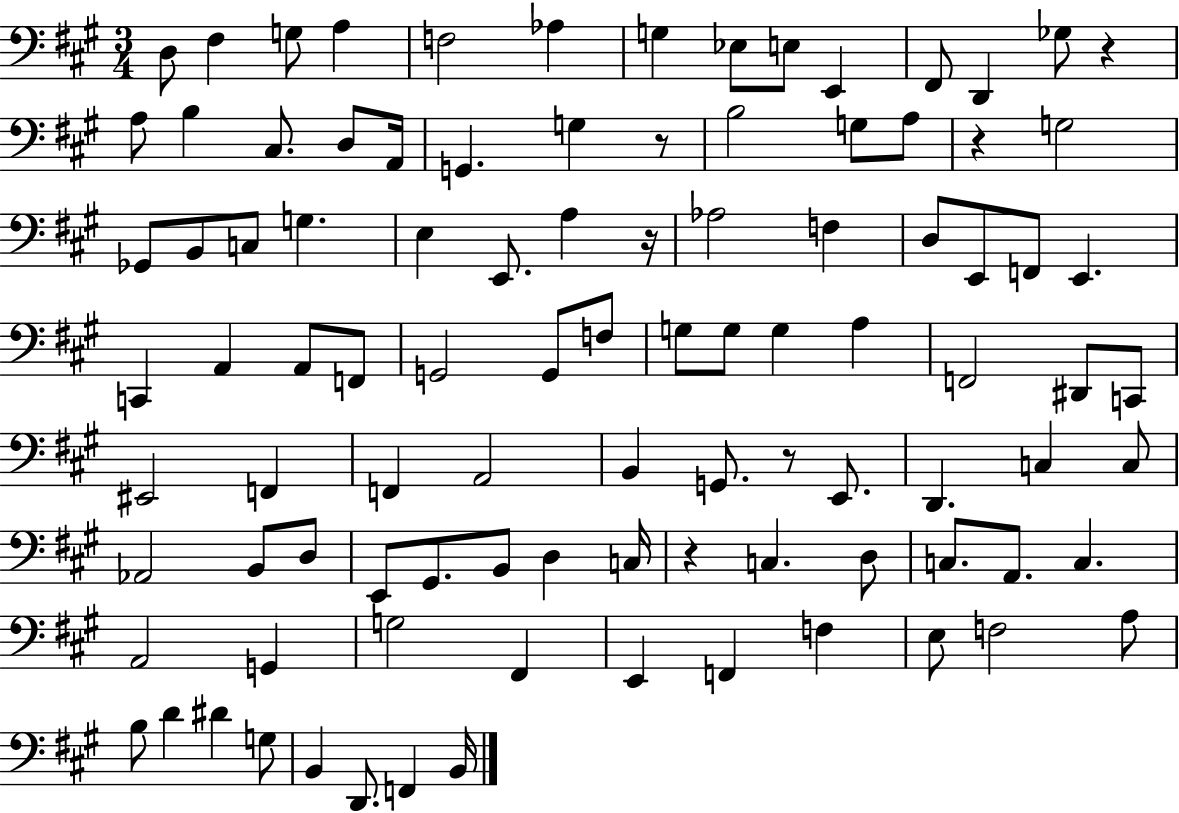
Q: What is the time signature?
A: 3/4